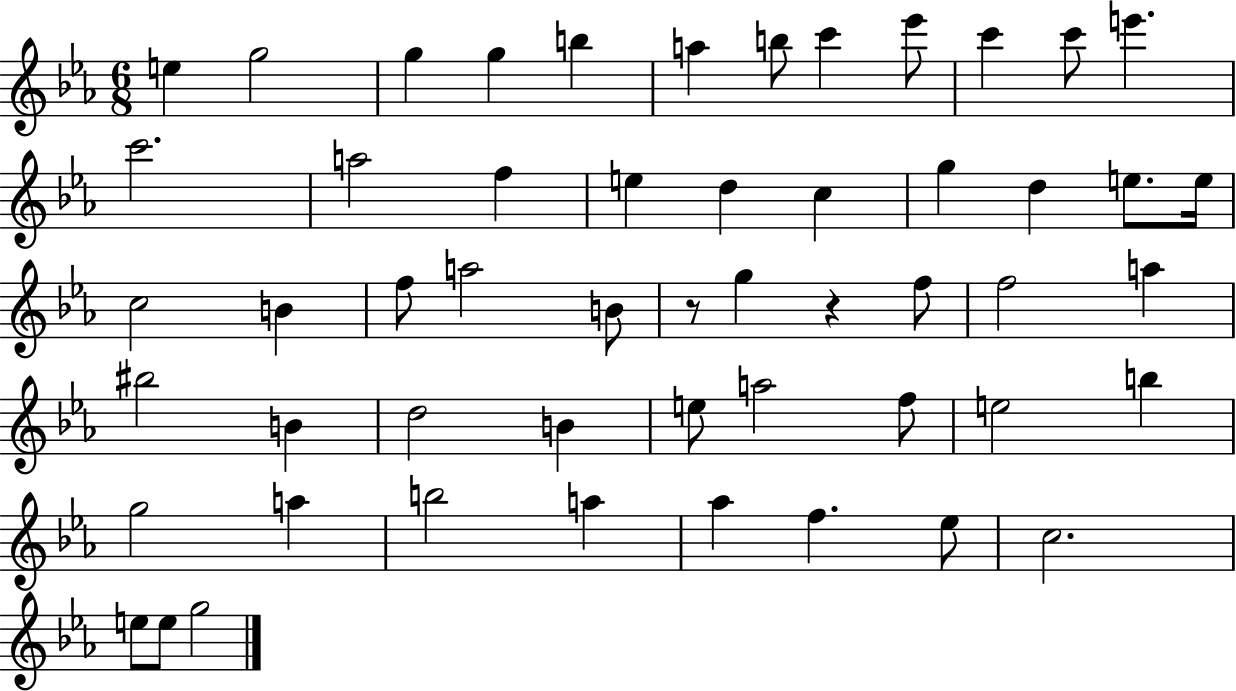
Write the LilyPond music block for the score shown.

{
  \clef treble
  \numericTimeSignature
  \time 6/8
  \key ees \major
  e''4 g''2 | g''4 g''4 b''4 | a''4 b''8 c'''4 ees'''8 | c'''4 c'''8 e'''4. | \break c'''2. | a''2 f''4 | e''4 d''4 c''4 | g''4 d''4 e''8. e''16 | \break c''2 b'4 | f''8 a''2 b'8 | r8 g''4 r4 f''8 | f''2 a''4 | \break bis''2 b'4 | d''2 b'4 | e''8 a''2 f''8 | e''2 b''4 | \break g''2 a''4 | b''2 a''4 | aes''4 f''4. ees''8 | c''2. | \break e''8 e''8 g''2 | \bar "|."
}